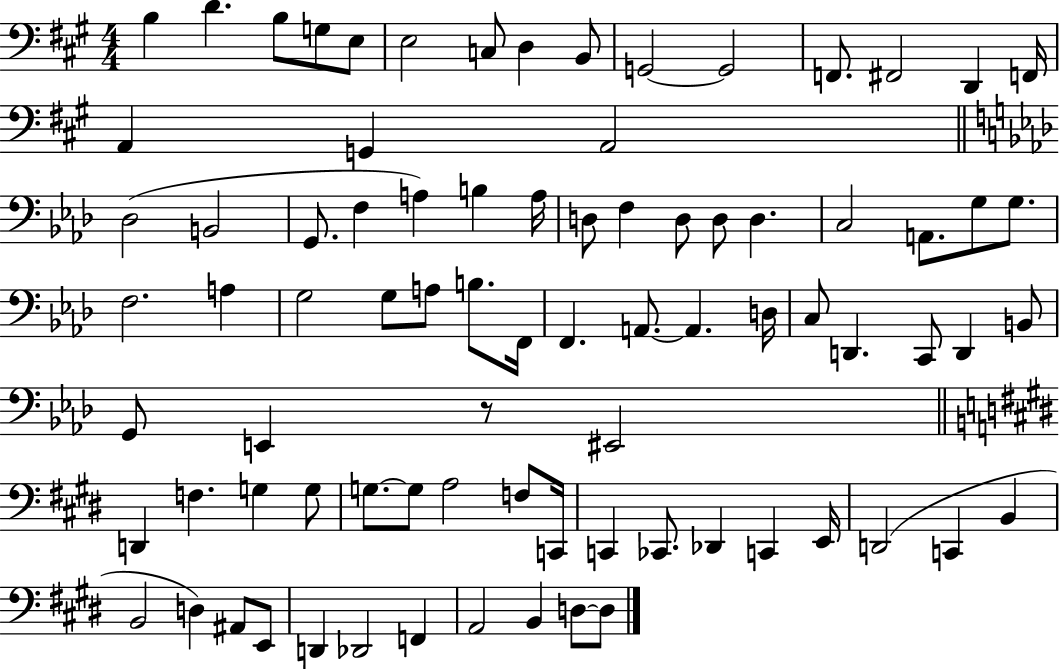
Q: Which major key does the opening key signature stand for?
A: A major